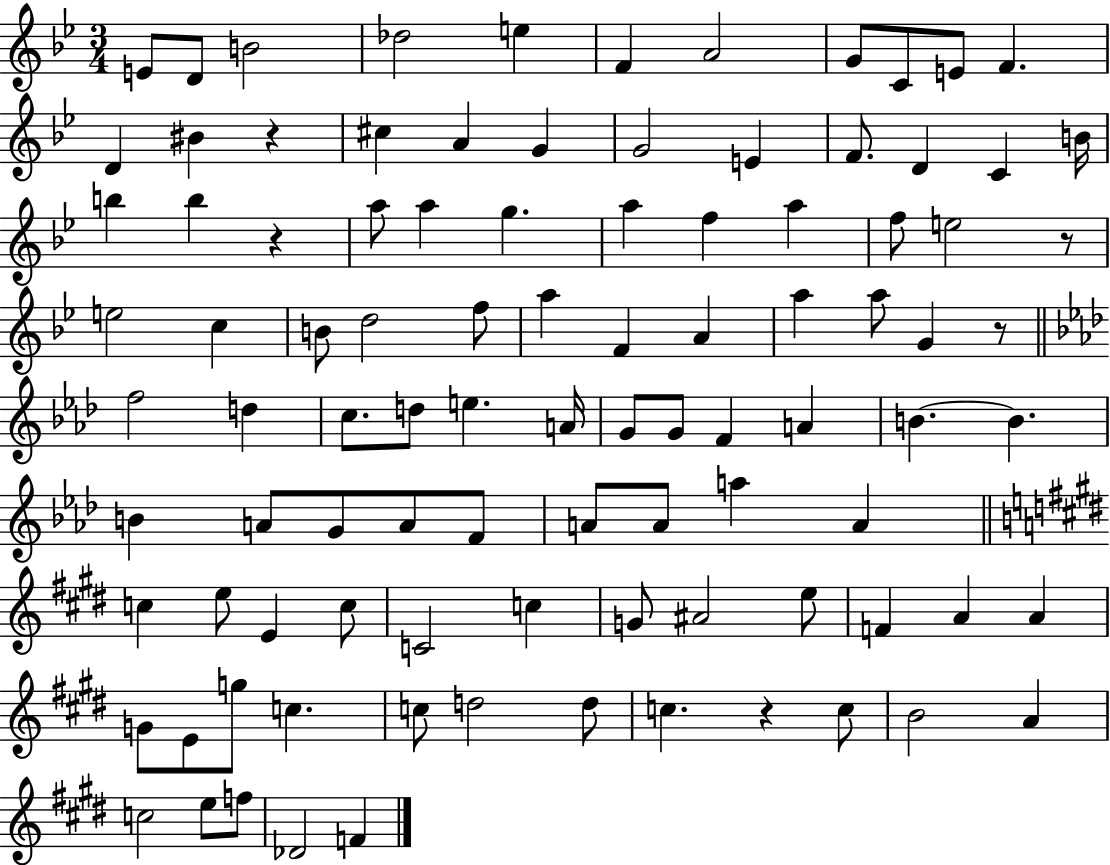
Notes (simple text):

E4/e D4/e B4/h Db5/h E5/q F4/q A4/h G4/e C4/e E4/e F4/q. D4/q B#4/q R/q C#5/q A4/q G4/q G4/h E4/q F4/e. D4/q C4/q B4/s B5/q B5/q R/q A5/e A5/q G5/q. A5/q F5/q A5/q F5/e E5/h R/e E5/h C5/q B4/e D5/h F5/e A5/q F4/q A4/q A5/q A5/e G4/q R/e F5/h D5/q C5/e. D5/e E5/q. A4/s G4/e G4/e F4/q A4/q B4/q. B4/q. B4/q A4/e G4/e A4/e F4/e A4/e A4/e A5/q A4/q C5/q E5/e E4/q C5/e C4/h C5/q G4/e A#4/h E5/e F4/q A4/q A4/q G4/e E4/e G5/e C5/q. C5/e D5/h D5/e C5/q. R/q C5/e B4/h A4/q C5/h E5/e F5/e Db4/h F4/q